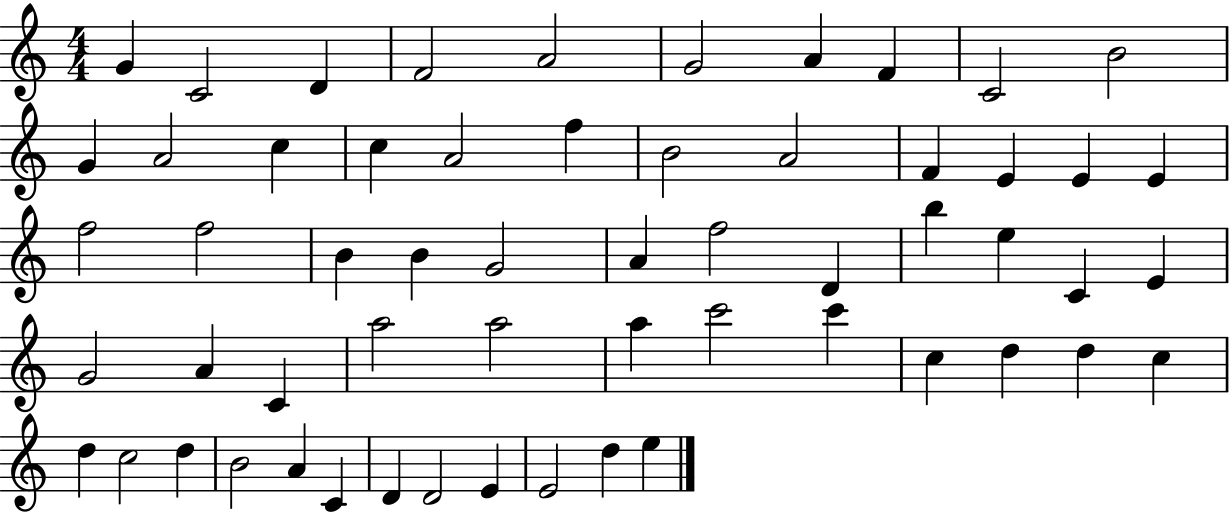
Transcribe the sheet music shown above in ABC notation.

X:1
T:
M:4/4
L:1/8
K:C
G2 C4 D2 | F4 A4 | G4 A2 F2 | C4 B4 |
G2 A4 c2 | c2 A4 f2 | B4 A4 | F2 E2 E2 E2 |
f4 f4 | B2 B2 G4 | A2 f4 D2 | b2 e2 C2 E2 |
G4 A2 C2 | a4 a4 | a2 c'4 c'2 | c2 d2 d2 c2 |
d2 c4 d2 | B4 A2 C2 | D2 D4 E2 | E4 d2 e2 |]